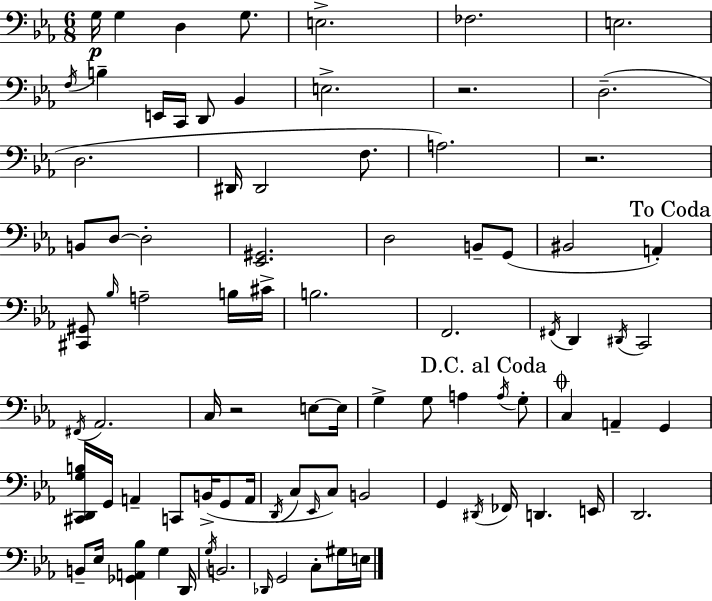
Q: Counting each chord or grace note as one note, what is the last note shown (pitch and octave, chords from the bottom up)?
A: E3